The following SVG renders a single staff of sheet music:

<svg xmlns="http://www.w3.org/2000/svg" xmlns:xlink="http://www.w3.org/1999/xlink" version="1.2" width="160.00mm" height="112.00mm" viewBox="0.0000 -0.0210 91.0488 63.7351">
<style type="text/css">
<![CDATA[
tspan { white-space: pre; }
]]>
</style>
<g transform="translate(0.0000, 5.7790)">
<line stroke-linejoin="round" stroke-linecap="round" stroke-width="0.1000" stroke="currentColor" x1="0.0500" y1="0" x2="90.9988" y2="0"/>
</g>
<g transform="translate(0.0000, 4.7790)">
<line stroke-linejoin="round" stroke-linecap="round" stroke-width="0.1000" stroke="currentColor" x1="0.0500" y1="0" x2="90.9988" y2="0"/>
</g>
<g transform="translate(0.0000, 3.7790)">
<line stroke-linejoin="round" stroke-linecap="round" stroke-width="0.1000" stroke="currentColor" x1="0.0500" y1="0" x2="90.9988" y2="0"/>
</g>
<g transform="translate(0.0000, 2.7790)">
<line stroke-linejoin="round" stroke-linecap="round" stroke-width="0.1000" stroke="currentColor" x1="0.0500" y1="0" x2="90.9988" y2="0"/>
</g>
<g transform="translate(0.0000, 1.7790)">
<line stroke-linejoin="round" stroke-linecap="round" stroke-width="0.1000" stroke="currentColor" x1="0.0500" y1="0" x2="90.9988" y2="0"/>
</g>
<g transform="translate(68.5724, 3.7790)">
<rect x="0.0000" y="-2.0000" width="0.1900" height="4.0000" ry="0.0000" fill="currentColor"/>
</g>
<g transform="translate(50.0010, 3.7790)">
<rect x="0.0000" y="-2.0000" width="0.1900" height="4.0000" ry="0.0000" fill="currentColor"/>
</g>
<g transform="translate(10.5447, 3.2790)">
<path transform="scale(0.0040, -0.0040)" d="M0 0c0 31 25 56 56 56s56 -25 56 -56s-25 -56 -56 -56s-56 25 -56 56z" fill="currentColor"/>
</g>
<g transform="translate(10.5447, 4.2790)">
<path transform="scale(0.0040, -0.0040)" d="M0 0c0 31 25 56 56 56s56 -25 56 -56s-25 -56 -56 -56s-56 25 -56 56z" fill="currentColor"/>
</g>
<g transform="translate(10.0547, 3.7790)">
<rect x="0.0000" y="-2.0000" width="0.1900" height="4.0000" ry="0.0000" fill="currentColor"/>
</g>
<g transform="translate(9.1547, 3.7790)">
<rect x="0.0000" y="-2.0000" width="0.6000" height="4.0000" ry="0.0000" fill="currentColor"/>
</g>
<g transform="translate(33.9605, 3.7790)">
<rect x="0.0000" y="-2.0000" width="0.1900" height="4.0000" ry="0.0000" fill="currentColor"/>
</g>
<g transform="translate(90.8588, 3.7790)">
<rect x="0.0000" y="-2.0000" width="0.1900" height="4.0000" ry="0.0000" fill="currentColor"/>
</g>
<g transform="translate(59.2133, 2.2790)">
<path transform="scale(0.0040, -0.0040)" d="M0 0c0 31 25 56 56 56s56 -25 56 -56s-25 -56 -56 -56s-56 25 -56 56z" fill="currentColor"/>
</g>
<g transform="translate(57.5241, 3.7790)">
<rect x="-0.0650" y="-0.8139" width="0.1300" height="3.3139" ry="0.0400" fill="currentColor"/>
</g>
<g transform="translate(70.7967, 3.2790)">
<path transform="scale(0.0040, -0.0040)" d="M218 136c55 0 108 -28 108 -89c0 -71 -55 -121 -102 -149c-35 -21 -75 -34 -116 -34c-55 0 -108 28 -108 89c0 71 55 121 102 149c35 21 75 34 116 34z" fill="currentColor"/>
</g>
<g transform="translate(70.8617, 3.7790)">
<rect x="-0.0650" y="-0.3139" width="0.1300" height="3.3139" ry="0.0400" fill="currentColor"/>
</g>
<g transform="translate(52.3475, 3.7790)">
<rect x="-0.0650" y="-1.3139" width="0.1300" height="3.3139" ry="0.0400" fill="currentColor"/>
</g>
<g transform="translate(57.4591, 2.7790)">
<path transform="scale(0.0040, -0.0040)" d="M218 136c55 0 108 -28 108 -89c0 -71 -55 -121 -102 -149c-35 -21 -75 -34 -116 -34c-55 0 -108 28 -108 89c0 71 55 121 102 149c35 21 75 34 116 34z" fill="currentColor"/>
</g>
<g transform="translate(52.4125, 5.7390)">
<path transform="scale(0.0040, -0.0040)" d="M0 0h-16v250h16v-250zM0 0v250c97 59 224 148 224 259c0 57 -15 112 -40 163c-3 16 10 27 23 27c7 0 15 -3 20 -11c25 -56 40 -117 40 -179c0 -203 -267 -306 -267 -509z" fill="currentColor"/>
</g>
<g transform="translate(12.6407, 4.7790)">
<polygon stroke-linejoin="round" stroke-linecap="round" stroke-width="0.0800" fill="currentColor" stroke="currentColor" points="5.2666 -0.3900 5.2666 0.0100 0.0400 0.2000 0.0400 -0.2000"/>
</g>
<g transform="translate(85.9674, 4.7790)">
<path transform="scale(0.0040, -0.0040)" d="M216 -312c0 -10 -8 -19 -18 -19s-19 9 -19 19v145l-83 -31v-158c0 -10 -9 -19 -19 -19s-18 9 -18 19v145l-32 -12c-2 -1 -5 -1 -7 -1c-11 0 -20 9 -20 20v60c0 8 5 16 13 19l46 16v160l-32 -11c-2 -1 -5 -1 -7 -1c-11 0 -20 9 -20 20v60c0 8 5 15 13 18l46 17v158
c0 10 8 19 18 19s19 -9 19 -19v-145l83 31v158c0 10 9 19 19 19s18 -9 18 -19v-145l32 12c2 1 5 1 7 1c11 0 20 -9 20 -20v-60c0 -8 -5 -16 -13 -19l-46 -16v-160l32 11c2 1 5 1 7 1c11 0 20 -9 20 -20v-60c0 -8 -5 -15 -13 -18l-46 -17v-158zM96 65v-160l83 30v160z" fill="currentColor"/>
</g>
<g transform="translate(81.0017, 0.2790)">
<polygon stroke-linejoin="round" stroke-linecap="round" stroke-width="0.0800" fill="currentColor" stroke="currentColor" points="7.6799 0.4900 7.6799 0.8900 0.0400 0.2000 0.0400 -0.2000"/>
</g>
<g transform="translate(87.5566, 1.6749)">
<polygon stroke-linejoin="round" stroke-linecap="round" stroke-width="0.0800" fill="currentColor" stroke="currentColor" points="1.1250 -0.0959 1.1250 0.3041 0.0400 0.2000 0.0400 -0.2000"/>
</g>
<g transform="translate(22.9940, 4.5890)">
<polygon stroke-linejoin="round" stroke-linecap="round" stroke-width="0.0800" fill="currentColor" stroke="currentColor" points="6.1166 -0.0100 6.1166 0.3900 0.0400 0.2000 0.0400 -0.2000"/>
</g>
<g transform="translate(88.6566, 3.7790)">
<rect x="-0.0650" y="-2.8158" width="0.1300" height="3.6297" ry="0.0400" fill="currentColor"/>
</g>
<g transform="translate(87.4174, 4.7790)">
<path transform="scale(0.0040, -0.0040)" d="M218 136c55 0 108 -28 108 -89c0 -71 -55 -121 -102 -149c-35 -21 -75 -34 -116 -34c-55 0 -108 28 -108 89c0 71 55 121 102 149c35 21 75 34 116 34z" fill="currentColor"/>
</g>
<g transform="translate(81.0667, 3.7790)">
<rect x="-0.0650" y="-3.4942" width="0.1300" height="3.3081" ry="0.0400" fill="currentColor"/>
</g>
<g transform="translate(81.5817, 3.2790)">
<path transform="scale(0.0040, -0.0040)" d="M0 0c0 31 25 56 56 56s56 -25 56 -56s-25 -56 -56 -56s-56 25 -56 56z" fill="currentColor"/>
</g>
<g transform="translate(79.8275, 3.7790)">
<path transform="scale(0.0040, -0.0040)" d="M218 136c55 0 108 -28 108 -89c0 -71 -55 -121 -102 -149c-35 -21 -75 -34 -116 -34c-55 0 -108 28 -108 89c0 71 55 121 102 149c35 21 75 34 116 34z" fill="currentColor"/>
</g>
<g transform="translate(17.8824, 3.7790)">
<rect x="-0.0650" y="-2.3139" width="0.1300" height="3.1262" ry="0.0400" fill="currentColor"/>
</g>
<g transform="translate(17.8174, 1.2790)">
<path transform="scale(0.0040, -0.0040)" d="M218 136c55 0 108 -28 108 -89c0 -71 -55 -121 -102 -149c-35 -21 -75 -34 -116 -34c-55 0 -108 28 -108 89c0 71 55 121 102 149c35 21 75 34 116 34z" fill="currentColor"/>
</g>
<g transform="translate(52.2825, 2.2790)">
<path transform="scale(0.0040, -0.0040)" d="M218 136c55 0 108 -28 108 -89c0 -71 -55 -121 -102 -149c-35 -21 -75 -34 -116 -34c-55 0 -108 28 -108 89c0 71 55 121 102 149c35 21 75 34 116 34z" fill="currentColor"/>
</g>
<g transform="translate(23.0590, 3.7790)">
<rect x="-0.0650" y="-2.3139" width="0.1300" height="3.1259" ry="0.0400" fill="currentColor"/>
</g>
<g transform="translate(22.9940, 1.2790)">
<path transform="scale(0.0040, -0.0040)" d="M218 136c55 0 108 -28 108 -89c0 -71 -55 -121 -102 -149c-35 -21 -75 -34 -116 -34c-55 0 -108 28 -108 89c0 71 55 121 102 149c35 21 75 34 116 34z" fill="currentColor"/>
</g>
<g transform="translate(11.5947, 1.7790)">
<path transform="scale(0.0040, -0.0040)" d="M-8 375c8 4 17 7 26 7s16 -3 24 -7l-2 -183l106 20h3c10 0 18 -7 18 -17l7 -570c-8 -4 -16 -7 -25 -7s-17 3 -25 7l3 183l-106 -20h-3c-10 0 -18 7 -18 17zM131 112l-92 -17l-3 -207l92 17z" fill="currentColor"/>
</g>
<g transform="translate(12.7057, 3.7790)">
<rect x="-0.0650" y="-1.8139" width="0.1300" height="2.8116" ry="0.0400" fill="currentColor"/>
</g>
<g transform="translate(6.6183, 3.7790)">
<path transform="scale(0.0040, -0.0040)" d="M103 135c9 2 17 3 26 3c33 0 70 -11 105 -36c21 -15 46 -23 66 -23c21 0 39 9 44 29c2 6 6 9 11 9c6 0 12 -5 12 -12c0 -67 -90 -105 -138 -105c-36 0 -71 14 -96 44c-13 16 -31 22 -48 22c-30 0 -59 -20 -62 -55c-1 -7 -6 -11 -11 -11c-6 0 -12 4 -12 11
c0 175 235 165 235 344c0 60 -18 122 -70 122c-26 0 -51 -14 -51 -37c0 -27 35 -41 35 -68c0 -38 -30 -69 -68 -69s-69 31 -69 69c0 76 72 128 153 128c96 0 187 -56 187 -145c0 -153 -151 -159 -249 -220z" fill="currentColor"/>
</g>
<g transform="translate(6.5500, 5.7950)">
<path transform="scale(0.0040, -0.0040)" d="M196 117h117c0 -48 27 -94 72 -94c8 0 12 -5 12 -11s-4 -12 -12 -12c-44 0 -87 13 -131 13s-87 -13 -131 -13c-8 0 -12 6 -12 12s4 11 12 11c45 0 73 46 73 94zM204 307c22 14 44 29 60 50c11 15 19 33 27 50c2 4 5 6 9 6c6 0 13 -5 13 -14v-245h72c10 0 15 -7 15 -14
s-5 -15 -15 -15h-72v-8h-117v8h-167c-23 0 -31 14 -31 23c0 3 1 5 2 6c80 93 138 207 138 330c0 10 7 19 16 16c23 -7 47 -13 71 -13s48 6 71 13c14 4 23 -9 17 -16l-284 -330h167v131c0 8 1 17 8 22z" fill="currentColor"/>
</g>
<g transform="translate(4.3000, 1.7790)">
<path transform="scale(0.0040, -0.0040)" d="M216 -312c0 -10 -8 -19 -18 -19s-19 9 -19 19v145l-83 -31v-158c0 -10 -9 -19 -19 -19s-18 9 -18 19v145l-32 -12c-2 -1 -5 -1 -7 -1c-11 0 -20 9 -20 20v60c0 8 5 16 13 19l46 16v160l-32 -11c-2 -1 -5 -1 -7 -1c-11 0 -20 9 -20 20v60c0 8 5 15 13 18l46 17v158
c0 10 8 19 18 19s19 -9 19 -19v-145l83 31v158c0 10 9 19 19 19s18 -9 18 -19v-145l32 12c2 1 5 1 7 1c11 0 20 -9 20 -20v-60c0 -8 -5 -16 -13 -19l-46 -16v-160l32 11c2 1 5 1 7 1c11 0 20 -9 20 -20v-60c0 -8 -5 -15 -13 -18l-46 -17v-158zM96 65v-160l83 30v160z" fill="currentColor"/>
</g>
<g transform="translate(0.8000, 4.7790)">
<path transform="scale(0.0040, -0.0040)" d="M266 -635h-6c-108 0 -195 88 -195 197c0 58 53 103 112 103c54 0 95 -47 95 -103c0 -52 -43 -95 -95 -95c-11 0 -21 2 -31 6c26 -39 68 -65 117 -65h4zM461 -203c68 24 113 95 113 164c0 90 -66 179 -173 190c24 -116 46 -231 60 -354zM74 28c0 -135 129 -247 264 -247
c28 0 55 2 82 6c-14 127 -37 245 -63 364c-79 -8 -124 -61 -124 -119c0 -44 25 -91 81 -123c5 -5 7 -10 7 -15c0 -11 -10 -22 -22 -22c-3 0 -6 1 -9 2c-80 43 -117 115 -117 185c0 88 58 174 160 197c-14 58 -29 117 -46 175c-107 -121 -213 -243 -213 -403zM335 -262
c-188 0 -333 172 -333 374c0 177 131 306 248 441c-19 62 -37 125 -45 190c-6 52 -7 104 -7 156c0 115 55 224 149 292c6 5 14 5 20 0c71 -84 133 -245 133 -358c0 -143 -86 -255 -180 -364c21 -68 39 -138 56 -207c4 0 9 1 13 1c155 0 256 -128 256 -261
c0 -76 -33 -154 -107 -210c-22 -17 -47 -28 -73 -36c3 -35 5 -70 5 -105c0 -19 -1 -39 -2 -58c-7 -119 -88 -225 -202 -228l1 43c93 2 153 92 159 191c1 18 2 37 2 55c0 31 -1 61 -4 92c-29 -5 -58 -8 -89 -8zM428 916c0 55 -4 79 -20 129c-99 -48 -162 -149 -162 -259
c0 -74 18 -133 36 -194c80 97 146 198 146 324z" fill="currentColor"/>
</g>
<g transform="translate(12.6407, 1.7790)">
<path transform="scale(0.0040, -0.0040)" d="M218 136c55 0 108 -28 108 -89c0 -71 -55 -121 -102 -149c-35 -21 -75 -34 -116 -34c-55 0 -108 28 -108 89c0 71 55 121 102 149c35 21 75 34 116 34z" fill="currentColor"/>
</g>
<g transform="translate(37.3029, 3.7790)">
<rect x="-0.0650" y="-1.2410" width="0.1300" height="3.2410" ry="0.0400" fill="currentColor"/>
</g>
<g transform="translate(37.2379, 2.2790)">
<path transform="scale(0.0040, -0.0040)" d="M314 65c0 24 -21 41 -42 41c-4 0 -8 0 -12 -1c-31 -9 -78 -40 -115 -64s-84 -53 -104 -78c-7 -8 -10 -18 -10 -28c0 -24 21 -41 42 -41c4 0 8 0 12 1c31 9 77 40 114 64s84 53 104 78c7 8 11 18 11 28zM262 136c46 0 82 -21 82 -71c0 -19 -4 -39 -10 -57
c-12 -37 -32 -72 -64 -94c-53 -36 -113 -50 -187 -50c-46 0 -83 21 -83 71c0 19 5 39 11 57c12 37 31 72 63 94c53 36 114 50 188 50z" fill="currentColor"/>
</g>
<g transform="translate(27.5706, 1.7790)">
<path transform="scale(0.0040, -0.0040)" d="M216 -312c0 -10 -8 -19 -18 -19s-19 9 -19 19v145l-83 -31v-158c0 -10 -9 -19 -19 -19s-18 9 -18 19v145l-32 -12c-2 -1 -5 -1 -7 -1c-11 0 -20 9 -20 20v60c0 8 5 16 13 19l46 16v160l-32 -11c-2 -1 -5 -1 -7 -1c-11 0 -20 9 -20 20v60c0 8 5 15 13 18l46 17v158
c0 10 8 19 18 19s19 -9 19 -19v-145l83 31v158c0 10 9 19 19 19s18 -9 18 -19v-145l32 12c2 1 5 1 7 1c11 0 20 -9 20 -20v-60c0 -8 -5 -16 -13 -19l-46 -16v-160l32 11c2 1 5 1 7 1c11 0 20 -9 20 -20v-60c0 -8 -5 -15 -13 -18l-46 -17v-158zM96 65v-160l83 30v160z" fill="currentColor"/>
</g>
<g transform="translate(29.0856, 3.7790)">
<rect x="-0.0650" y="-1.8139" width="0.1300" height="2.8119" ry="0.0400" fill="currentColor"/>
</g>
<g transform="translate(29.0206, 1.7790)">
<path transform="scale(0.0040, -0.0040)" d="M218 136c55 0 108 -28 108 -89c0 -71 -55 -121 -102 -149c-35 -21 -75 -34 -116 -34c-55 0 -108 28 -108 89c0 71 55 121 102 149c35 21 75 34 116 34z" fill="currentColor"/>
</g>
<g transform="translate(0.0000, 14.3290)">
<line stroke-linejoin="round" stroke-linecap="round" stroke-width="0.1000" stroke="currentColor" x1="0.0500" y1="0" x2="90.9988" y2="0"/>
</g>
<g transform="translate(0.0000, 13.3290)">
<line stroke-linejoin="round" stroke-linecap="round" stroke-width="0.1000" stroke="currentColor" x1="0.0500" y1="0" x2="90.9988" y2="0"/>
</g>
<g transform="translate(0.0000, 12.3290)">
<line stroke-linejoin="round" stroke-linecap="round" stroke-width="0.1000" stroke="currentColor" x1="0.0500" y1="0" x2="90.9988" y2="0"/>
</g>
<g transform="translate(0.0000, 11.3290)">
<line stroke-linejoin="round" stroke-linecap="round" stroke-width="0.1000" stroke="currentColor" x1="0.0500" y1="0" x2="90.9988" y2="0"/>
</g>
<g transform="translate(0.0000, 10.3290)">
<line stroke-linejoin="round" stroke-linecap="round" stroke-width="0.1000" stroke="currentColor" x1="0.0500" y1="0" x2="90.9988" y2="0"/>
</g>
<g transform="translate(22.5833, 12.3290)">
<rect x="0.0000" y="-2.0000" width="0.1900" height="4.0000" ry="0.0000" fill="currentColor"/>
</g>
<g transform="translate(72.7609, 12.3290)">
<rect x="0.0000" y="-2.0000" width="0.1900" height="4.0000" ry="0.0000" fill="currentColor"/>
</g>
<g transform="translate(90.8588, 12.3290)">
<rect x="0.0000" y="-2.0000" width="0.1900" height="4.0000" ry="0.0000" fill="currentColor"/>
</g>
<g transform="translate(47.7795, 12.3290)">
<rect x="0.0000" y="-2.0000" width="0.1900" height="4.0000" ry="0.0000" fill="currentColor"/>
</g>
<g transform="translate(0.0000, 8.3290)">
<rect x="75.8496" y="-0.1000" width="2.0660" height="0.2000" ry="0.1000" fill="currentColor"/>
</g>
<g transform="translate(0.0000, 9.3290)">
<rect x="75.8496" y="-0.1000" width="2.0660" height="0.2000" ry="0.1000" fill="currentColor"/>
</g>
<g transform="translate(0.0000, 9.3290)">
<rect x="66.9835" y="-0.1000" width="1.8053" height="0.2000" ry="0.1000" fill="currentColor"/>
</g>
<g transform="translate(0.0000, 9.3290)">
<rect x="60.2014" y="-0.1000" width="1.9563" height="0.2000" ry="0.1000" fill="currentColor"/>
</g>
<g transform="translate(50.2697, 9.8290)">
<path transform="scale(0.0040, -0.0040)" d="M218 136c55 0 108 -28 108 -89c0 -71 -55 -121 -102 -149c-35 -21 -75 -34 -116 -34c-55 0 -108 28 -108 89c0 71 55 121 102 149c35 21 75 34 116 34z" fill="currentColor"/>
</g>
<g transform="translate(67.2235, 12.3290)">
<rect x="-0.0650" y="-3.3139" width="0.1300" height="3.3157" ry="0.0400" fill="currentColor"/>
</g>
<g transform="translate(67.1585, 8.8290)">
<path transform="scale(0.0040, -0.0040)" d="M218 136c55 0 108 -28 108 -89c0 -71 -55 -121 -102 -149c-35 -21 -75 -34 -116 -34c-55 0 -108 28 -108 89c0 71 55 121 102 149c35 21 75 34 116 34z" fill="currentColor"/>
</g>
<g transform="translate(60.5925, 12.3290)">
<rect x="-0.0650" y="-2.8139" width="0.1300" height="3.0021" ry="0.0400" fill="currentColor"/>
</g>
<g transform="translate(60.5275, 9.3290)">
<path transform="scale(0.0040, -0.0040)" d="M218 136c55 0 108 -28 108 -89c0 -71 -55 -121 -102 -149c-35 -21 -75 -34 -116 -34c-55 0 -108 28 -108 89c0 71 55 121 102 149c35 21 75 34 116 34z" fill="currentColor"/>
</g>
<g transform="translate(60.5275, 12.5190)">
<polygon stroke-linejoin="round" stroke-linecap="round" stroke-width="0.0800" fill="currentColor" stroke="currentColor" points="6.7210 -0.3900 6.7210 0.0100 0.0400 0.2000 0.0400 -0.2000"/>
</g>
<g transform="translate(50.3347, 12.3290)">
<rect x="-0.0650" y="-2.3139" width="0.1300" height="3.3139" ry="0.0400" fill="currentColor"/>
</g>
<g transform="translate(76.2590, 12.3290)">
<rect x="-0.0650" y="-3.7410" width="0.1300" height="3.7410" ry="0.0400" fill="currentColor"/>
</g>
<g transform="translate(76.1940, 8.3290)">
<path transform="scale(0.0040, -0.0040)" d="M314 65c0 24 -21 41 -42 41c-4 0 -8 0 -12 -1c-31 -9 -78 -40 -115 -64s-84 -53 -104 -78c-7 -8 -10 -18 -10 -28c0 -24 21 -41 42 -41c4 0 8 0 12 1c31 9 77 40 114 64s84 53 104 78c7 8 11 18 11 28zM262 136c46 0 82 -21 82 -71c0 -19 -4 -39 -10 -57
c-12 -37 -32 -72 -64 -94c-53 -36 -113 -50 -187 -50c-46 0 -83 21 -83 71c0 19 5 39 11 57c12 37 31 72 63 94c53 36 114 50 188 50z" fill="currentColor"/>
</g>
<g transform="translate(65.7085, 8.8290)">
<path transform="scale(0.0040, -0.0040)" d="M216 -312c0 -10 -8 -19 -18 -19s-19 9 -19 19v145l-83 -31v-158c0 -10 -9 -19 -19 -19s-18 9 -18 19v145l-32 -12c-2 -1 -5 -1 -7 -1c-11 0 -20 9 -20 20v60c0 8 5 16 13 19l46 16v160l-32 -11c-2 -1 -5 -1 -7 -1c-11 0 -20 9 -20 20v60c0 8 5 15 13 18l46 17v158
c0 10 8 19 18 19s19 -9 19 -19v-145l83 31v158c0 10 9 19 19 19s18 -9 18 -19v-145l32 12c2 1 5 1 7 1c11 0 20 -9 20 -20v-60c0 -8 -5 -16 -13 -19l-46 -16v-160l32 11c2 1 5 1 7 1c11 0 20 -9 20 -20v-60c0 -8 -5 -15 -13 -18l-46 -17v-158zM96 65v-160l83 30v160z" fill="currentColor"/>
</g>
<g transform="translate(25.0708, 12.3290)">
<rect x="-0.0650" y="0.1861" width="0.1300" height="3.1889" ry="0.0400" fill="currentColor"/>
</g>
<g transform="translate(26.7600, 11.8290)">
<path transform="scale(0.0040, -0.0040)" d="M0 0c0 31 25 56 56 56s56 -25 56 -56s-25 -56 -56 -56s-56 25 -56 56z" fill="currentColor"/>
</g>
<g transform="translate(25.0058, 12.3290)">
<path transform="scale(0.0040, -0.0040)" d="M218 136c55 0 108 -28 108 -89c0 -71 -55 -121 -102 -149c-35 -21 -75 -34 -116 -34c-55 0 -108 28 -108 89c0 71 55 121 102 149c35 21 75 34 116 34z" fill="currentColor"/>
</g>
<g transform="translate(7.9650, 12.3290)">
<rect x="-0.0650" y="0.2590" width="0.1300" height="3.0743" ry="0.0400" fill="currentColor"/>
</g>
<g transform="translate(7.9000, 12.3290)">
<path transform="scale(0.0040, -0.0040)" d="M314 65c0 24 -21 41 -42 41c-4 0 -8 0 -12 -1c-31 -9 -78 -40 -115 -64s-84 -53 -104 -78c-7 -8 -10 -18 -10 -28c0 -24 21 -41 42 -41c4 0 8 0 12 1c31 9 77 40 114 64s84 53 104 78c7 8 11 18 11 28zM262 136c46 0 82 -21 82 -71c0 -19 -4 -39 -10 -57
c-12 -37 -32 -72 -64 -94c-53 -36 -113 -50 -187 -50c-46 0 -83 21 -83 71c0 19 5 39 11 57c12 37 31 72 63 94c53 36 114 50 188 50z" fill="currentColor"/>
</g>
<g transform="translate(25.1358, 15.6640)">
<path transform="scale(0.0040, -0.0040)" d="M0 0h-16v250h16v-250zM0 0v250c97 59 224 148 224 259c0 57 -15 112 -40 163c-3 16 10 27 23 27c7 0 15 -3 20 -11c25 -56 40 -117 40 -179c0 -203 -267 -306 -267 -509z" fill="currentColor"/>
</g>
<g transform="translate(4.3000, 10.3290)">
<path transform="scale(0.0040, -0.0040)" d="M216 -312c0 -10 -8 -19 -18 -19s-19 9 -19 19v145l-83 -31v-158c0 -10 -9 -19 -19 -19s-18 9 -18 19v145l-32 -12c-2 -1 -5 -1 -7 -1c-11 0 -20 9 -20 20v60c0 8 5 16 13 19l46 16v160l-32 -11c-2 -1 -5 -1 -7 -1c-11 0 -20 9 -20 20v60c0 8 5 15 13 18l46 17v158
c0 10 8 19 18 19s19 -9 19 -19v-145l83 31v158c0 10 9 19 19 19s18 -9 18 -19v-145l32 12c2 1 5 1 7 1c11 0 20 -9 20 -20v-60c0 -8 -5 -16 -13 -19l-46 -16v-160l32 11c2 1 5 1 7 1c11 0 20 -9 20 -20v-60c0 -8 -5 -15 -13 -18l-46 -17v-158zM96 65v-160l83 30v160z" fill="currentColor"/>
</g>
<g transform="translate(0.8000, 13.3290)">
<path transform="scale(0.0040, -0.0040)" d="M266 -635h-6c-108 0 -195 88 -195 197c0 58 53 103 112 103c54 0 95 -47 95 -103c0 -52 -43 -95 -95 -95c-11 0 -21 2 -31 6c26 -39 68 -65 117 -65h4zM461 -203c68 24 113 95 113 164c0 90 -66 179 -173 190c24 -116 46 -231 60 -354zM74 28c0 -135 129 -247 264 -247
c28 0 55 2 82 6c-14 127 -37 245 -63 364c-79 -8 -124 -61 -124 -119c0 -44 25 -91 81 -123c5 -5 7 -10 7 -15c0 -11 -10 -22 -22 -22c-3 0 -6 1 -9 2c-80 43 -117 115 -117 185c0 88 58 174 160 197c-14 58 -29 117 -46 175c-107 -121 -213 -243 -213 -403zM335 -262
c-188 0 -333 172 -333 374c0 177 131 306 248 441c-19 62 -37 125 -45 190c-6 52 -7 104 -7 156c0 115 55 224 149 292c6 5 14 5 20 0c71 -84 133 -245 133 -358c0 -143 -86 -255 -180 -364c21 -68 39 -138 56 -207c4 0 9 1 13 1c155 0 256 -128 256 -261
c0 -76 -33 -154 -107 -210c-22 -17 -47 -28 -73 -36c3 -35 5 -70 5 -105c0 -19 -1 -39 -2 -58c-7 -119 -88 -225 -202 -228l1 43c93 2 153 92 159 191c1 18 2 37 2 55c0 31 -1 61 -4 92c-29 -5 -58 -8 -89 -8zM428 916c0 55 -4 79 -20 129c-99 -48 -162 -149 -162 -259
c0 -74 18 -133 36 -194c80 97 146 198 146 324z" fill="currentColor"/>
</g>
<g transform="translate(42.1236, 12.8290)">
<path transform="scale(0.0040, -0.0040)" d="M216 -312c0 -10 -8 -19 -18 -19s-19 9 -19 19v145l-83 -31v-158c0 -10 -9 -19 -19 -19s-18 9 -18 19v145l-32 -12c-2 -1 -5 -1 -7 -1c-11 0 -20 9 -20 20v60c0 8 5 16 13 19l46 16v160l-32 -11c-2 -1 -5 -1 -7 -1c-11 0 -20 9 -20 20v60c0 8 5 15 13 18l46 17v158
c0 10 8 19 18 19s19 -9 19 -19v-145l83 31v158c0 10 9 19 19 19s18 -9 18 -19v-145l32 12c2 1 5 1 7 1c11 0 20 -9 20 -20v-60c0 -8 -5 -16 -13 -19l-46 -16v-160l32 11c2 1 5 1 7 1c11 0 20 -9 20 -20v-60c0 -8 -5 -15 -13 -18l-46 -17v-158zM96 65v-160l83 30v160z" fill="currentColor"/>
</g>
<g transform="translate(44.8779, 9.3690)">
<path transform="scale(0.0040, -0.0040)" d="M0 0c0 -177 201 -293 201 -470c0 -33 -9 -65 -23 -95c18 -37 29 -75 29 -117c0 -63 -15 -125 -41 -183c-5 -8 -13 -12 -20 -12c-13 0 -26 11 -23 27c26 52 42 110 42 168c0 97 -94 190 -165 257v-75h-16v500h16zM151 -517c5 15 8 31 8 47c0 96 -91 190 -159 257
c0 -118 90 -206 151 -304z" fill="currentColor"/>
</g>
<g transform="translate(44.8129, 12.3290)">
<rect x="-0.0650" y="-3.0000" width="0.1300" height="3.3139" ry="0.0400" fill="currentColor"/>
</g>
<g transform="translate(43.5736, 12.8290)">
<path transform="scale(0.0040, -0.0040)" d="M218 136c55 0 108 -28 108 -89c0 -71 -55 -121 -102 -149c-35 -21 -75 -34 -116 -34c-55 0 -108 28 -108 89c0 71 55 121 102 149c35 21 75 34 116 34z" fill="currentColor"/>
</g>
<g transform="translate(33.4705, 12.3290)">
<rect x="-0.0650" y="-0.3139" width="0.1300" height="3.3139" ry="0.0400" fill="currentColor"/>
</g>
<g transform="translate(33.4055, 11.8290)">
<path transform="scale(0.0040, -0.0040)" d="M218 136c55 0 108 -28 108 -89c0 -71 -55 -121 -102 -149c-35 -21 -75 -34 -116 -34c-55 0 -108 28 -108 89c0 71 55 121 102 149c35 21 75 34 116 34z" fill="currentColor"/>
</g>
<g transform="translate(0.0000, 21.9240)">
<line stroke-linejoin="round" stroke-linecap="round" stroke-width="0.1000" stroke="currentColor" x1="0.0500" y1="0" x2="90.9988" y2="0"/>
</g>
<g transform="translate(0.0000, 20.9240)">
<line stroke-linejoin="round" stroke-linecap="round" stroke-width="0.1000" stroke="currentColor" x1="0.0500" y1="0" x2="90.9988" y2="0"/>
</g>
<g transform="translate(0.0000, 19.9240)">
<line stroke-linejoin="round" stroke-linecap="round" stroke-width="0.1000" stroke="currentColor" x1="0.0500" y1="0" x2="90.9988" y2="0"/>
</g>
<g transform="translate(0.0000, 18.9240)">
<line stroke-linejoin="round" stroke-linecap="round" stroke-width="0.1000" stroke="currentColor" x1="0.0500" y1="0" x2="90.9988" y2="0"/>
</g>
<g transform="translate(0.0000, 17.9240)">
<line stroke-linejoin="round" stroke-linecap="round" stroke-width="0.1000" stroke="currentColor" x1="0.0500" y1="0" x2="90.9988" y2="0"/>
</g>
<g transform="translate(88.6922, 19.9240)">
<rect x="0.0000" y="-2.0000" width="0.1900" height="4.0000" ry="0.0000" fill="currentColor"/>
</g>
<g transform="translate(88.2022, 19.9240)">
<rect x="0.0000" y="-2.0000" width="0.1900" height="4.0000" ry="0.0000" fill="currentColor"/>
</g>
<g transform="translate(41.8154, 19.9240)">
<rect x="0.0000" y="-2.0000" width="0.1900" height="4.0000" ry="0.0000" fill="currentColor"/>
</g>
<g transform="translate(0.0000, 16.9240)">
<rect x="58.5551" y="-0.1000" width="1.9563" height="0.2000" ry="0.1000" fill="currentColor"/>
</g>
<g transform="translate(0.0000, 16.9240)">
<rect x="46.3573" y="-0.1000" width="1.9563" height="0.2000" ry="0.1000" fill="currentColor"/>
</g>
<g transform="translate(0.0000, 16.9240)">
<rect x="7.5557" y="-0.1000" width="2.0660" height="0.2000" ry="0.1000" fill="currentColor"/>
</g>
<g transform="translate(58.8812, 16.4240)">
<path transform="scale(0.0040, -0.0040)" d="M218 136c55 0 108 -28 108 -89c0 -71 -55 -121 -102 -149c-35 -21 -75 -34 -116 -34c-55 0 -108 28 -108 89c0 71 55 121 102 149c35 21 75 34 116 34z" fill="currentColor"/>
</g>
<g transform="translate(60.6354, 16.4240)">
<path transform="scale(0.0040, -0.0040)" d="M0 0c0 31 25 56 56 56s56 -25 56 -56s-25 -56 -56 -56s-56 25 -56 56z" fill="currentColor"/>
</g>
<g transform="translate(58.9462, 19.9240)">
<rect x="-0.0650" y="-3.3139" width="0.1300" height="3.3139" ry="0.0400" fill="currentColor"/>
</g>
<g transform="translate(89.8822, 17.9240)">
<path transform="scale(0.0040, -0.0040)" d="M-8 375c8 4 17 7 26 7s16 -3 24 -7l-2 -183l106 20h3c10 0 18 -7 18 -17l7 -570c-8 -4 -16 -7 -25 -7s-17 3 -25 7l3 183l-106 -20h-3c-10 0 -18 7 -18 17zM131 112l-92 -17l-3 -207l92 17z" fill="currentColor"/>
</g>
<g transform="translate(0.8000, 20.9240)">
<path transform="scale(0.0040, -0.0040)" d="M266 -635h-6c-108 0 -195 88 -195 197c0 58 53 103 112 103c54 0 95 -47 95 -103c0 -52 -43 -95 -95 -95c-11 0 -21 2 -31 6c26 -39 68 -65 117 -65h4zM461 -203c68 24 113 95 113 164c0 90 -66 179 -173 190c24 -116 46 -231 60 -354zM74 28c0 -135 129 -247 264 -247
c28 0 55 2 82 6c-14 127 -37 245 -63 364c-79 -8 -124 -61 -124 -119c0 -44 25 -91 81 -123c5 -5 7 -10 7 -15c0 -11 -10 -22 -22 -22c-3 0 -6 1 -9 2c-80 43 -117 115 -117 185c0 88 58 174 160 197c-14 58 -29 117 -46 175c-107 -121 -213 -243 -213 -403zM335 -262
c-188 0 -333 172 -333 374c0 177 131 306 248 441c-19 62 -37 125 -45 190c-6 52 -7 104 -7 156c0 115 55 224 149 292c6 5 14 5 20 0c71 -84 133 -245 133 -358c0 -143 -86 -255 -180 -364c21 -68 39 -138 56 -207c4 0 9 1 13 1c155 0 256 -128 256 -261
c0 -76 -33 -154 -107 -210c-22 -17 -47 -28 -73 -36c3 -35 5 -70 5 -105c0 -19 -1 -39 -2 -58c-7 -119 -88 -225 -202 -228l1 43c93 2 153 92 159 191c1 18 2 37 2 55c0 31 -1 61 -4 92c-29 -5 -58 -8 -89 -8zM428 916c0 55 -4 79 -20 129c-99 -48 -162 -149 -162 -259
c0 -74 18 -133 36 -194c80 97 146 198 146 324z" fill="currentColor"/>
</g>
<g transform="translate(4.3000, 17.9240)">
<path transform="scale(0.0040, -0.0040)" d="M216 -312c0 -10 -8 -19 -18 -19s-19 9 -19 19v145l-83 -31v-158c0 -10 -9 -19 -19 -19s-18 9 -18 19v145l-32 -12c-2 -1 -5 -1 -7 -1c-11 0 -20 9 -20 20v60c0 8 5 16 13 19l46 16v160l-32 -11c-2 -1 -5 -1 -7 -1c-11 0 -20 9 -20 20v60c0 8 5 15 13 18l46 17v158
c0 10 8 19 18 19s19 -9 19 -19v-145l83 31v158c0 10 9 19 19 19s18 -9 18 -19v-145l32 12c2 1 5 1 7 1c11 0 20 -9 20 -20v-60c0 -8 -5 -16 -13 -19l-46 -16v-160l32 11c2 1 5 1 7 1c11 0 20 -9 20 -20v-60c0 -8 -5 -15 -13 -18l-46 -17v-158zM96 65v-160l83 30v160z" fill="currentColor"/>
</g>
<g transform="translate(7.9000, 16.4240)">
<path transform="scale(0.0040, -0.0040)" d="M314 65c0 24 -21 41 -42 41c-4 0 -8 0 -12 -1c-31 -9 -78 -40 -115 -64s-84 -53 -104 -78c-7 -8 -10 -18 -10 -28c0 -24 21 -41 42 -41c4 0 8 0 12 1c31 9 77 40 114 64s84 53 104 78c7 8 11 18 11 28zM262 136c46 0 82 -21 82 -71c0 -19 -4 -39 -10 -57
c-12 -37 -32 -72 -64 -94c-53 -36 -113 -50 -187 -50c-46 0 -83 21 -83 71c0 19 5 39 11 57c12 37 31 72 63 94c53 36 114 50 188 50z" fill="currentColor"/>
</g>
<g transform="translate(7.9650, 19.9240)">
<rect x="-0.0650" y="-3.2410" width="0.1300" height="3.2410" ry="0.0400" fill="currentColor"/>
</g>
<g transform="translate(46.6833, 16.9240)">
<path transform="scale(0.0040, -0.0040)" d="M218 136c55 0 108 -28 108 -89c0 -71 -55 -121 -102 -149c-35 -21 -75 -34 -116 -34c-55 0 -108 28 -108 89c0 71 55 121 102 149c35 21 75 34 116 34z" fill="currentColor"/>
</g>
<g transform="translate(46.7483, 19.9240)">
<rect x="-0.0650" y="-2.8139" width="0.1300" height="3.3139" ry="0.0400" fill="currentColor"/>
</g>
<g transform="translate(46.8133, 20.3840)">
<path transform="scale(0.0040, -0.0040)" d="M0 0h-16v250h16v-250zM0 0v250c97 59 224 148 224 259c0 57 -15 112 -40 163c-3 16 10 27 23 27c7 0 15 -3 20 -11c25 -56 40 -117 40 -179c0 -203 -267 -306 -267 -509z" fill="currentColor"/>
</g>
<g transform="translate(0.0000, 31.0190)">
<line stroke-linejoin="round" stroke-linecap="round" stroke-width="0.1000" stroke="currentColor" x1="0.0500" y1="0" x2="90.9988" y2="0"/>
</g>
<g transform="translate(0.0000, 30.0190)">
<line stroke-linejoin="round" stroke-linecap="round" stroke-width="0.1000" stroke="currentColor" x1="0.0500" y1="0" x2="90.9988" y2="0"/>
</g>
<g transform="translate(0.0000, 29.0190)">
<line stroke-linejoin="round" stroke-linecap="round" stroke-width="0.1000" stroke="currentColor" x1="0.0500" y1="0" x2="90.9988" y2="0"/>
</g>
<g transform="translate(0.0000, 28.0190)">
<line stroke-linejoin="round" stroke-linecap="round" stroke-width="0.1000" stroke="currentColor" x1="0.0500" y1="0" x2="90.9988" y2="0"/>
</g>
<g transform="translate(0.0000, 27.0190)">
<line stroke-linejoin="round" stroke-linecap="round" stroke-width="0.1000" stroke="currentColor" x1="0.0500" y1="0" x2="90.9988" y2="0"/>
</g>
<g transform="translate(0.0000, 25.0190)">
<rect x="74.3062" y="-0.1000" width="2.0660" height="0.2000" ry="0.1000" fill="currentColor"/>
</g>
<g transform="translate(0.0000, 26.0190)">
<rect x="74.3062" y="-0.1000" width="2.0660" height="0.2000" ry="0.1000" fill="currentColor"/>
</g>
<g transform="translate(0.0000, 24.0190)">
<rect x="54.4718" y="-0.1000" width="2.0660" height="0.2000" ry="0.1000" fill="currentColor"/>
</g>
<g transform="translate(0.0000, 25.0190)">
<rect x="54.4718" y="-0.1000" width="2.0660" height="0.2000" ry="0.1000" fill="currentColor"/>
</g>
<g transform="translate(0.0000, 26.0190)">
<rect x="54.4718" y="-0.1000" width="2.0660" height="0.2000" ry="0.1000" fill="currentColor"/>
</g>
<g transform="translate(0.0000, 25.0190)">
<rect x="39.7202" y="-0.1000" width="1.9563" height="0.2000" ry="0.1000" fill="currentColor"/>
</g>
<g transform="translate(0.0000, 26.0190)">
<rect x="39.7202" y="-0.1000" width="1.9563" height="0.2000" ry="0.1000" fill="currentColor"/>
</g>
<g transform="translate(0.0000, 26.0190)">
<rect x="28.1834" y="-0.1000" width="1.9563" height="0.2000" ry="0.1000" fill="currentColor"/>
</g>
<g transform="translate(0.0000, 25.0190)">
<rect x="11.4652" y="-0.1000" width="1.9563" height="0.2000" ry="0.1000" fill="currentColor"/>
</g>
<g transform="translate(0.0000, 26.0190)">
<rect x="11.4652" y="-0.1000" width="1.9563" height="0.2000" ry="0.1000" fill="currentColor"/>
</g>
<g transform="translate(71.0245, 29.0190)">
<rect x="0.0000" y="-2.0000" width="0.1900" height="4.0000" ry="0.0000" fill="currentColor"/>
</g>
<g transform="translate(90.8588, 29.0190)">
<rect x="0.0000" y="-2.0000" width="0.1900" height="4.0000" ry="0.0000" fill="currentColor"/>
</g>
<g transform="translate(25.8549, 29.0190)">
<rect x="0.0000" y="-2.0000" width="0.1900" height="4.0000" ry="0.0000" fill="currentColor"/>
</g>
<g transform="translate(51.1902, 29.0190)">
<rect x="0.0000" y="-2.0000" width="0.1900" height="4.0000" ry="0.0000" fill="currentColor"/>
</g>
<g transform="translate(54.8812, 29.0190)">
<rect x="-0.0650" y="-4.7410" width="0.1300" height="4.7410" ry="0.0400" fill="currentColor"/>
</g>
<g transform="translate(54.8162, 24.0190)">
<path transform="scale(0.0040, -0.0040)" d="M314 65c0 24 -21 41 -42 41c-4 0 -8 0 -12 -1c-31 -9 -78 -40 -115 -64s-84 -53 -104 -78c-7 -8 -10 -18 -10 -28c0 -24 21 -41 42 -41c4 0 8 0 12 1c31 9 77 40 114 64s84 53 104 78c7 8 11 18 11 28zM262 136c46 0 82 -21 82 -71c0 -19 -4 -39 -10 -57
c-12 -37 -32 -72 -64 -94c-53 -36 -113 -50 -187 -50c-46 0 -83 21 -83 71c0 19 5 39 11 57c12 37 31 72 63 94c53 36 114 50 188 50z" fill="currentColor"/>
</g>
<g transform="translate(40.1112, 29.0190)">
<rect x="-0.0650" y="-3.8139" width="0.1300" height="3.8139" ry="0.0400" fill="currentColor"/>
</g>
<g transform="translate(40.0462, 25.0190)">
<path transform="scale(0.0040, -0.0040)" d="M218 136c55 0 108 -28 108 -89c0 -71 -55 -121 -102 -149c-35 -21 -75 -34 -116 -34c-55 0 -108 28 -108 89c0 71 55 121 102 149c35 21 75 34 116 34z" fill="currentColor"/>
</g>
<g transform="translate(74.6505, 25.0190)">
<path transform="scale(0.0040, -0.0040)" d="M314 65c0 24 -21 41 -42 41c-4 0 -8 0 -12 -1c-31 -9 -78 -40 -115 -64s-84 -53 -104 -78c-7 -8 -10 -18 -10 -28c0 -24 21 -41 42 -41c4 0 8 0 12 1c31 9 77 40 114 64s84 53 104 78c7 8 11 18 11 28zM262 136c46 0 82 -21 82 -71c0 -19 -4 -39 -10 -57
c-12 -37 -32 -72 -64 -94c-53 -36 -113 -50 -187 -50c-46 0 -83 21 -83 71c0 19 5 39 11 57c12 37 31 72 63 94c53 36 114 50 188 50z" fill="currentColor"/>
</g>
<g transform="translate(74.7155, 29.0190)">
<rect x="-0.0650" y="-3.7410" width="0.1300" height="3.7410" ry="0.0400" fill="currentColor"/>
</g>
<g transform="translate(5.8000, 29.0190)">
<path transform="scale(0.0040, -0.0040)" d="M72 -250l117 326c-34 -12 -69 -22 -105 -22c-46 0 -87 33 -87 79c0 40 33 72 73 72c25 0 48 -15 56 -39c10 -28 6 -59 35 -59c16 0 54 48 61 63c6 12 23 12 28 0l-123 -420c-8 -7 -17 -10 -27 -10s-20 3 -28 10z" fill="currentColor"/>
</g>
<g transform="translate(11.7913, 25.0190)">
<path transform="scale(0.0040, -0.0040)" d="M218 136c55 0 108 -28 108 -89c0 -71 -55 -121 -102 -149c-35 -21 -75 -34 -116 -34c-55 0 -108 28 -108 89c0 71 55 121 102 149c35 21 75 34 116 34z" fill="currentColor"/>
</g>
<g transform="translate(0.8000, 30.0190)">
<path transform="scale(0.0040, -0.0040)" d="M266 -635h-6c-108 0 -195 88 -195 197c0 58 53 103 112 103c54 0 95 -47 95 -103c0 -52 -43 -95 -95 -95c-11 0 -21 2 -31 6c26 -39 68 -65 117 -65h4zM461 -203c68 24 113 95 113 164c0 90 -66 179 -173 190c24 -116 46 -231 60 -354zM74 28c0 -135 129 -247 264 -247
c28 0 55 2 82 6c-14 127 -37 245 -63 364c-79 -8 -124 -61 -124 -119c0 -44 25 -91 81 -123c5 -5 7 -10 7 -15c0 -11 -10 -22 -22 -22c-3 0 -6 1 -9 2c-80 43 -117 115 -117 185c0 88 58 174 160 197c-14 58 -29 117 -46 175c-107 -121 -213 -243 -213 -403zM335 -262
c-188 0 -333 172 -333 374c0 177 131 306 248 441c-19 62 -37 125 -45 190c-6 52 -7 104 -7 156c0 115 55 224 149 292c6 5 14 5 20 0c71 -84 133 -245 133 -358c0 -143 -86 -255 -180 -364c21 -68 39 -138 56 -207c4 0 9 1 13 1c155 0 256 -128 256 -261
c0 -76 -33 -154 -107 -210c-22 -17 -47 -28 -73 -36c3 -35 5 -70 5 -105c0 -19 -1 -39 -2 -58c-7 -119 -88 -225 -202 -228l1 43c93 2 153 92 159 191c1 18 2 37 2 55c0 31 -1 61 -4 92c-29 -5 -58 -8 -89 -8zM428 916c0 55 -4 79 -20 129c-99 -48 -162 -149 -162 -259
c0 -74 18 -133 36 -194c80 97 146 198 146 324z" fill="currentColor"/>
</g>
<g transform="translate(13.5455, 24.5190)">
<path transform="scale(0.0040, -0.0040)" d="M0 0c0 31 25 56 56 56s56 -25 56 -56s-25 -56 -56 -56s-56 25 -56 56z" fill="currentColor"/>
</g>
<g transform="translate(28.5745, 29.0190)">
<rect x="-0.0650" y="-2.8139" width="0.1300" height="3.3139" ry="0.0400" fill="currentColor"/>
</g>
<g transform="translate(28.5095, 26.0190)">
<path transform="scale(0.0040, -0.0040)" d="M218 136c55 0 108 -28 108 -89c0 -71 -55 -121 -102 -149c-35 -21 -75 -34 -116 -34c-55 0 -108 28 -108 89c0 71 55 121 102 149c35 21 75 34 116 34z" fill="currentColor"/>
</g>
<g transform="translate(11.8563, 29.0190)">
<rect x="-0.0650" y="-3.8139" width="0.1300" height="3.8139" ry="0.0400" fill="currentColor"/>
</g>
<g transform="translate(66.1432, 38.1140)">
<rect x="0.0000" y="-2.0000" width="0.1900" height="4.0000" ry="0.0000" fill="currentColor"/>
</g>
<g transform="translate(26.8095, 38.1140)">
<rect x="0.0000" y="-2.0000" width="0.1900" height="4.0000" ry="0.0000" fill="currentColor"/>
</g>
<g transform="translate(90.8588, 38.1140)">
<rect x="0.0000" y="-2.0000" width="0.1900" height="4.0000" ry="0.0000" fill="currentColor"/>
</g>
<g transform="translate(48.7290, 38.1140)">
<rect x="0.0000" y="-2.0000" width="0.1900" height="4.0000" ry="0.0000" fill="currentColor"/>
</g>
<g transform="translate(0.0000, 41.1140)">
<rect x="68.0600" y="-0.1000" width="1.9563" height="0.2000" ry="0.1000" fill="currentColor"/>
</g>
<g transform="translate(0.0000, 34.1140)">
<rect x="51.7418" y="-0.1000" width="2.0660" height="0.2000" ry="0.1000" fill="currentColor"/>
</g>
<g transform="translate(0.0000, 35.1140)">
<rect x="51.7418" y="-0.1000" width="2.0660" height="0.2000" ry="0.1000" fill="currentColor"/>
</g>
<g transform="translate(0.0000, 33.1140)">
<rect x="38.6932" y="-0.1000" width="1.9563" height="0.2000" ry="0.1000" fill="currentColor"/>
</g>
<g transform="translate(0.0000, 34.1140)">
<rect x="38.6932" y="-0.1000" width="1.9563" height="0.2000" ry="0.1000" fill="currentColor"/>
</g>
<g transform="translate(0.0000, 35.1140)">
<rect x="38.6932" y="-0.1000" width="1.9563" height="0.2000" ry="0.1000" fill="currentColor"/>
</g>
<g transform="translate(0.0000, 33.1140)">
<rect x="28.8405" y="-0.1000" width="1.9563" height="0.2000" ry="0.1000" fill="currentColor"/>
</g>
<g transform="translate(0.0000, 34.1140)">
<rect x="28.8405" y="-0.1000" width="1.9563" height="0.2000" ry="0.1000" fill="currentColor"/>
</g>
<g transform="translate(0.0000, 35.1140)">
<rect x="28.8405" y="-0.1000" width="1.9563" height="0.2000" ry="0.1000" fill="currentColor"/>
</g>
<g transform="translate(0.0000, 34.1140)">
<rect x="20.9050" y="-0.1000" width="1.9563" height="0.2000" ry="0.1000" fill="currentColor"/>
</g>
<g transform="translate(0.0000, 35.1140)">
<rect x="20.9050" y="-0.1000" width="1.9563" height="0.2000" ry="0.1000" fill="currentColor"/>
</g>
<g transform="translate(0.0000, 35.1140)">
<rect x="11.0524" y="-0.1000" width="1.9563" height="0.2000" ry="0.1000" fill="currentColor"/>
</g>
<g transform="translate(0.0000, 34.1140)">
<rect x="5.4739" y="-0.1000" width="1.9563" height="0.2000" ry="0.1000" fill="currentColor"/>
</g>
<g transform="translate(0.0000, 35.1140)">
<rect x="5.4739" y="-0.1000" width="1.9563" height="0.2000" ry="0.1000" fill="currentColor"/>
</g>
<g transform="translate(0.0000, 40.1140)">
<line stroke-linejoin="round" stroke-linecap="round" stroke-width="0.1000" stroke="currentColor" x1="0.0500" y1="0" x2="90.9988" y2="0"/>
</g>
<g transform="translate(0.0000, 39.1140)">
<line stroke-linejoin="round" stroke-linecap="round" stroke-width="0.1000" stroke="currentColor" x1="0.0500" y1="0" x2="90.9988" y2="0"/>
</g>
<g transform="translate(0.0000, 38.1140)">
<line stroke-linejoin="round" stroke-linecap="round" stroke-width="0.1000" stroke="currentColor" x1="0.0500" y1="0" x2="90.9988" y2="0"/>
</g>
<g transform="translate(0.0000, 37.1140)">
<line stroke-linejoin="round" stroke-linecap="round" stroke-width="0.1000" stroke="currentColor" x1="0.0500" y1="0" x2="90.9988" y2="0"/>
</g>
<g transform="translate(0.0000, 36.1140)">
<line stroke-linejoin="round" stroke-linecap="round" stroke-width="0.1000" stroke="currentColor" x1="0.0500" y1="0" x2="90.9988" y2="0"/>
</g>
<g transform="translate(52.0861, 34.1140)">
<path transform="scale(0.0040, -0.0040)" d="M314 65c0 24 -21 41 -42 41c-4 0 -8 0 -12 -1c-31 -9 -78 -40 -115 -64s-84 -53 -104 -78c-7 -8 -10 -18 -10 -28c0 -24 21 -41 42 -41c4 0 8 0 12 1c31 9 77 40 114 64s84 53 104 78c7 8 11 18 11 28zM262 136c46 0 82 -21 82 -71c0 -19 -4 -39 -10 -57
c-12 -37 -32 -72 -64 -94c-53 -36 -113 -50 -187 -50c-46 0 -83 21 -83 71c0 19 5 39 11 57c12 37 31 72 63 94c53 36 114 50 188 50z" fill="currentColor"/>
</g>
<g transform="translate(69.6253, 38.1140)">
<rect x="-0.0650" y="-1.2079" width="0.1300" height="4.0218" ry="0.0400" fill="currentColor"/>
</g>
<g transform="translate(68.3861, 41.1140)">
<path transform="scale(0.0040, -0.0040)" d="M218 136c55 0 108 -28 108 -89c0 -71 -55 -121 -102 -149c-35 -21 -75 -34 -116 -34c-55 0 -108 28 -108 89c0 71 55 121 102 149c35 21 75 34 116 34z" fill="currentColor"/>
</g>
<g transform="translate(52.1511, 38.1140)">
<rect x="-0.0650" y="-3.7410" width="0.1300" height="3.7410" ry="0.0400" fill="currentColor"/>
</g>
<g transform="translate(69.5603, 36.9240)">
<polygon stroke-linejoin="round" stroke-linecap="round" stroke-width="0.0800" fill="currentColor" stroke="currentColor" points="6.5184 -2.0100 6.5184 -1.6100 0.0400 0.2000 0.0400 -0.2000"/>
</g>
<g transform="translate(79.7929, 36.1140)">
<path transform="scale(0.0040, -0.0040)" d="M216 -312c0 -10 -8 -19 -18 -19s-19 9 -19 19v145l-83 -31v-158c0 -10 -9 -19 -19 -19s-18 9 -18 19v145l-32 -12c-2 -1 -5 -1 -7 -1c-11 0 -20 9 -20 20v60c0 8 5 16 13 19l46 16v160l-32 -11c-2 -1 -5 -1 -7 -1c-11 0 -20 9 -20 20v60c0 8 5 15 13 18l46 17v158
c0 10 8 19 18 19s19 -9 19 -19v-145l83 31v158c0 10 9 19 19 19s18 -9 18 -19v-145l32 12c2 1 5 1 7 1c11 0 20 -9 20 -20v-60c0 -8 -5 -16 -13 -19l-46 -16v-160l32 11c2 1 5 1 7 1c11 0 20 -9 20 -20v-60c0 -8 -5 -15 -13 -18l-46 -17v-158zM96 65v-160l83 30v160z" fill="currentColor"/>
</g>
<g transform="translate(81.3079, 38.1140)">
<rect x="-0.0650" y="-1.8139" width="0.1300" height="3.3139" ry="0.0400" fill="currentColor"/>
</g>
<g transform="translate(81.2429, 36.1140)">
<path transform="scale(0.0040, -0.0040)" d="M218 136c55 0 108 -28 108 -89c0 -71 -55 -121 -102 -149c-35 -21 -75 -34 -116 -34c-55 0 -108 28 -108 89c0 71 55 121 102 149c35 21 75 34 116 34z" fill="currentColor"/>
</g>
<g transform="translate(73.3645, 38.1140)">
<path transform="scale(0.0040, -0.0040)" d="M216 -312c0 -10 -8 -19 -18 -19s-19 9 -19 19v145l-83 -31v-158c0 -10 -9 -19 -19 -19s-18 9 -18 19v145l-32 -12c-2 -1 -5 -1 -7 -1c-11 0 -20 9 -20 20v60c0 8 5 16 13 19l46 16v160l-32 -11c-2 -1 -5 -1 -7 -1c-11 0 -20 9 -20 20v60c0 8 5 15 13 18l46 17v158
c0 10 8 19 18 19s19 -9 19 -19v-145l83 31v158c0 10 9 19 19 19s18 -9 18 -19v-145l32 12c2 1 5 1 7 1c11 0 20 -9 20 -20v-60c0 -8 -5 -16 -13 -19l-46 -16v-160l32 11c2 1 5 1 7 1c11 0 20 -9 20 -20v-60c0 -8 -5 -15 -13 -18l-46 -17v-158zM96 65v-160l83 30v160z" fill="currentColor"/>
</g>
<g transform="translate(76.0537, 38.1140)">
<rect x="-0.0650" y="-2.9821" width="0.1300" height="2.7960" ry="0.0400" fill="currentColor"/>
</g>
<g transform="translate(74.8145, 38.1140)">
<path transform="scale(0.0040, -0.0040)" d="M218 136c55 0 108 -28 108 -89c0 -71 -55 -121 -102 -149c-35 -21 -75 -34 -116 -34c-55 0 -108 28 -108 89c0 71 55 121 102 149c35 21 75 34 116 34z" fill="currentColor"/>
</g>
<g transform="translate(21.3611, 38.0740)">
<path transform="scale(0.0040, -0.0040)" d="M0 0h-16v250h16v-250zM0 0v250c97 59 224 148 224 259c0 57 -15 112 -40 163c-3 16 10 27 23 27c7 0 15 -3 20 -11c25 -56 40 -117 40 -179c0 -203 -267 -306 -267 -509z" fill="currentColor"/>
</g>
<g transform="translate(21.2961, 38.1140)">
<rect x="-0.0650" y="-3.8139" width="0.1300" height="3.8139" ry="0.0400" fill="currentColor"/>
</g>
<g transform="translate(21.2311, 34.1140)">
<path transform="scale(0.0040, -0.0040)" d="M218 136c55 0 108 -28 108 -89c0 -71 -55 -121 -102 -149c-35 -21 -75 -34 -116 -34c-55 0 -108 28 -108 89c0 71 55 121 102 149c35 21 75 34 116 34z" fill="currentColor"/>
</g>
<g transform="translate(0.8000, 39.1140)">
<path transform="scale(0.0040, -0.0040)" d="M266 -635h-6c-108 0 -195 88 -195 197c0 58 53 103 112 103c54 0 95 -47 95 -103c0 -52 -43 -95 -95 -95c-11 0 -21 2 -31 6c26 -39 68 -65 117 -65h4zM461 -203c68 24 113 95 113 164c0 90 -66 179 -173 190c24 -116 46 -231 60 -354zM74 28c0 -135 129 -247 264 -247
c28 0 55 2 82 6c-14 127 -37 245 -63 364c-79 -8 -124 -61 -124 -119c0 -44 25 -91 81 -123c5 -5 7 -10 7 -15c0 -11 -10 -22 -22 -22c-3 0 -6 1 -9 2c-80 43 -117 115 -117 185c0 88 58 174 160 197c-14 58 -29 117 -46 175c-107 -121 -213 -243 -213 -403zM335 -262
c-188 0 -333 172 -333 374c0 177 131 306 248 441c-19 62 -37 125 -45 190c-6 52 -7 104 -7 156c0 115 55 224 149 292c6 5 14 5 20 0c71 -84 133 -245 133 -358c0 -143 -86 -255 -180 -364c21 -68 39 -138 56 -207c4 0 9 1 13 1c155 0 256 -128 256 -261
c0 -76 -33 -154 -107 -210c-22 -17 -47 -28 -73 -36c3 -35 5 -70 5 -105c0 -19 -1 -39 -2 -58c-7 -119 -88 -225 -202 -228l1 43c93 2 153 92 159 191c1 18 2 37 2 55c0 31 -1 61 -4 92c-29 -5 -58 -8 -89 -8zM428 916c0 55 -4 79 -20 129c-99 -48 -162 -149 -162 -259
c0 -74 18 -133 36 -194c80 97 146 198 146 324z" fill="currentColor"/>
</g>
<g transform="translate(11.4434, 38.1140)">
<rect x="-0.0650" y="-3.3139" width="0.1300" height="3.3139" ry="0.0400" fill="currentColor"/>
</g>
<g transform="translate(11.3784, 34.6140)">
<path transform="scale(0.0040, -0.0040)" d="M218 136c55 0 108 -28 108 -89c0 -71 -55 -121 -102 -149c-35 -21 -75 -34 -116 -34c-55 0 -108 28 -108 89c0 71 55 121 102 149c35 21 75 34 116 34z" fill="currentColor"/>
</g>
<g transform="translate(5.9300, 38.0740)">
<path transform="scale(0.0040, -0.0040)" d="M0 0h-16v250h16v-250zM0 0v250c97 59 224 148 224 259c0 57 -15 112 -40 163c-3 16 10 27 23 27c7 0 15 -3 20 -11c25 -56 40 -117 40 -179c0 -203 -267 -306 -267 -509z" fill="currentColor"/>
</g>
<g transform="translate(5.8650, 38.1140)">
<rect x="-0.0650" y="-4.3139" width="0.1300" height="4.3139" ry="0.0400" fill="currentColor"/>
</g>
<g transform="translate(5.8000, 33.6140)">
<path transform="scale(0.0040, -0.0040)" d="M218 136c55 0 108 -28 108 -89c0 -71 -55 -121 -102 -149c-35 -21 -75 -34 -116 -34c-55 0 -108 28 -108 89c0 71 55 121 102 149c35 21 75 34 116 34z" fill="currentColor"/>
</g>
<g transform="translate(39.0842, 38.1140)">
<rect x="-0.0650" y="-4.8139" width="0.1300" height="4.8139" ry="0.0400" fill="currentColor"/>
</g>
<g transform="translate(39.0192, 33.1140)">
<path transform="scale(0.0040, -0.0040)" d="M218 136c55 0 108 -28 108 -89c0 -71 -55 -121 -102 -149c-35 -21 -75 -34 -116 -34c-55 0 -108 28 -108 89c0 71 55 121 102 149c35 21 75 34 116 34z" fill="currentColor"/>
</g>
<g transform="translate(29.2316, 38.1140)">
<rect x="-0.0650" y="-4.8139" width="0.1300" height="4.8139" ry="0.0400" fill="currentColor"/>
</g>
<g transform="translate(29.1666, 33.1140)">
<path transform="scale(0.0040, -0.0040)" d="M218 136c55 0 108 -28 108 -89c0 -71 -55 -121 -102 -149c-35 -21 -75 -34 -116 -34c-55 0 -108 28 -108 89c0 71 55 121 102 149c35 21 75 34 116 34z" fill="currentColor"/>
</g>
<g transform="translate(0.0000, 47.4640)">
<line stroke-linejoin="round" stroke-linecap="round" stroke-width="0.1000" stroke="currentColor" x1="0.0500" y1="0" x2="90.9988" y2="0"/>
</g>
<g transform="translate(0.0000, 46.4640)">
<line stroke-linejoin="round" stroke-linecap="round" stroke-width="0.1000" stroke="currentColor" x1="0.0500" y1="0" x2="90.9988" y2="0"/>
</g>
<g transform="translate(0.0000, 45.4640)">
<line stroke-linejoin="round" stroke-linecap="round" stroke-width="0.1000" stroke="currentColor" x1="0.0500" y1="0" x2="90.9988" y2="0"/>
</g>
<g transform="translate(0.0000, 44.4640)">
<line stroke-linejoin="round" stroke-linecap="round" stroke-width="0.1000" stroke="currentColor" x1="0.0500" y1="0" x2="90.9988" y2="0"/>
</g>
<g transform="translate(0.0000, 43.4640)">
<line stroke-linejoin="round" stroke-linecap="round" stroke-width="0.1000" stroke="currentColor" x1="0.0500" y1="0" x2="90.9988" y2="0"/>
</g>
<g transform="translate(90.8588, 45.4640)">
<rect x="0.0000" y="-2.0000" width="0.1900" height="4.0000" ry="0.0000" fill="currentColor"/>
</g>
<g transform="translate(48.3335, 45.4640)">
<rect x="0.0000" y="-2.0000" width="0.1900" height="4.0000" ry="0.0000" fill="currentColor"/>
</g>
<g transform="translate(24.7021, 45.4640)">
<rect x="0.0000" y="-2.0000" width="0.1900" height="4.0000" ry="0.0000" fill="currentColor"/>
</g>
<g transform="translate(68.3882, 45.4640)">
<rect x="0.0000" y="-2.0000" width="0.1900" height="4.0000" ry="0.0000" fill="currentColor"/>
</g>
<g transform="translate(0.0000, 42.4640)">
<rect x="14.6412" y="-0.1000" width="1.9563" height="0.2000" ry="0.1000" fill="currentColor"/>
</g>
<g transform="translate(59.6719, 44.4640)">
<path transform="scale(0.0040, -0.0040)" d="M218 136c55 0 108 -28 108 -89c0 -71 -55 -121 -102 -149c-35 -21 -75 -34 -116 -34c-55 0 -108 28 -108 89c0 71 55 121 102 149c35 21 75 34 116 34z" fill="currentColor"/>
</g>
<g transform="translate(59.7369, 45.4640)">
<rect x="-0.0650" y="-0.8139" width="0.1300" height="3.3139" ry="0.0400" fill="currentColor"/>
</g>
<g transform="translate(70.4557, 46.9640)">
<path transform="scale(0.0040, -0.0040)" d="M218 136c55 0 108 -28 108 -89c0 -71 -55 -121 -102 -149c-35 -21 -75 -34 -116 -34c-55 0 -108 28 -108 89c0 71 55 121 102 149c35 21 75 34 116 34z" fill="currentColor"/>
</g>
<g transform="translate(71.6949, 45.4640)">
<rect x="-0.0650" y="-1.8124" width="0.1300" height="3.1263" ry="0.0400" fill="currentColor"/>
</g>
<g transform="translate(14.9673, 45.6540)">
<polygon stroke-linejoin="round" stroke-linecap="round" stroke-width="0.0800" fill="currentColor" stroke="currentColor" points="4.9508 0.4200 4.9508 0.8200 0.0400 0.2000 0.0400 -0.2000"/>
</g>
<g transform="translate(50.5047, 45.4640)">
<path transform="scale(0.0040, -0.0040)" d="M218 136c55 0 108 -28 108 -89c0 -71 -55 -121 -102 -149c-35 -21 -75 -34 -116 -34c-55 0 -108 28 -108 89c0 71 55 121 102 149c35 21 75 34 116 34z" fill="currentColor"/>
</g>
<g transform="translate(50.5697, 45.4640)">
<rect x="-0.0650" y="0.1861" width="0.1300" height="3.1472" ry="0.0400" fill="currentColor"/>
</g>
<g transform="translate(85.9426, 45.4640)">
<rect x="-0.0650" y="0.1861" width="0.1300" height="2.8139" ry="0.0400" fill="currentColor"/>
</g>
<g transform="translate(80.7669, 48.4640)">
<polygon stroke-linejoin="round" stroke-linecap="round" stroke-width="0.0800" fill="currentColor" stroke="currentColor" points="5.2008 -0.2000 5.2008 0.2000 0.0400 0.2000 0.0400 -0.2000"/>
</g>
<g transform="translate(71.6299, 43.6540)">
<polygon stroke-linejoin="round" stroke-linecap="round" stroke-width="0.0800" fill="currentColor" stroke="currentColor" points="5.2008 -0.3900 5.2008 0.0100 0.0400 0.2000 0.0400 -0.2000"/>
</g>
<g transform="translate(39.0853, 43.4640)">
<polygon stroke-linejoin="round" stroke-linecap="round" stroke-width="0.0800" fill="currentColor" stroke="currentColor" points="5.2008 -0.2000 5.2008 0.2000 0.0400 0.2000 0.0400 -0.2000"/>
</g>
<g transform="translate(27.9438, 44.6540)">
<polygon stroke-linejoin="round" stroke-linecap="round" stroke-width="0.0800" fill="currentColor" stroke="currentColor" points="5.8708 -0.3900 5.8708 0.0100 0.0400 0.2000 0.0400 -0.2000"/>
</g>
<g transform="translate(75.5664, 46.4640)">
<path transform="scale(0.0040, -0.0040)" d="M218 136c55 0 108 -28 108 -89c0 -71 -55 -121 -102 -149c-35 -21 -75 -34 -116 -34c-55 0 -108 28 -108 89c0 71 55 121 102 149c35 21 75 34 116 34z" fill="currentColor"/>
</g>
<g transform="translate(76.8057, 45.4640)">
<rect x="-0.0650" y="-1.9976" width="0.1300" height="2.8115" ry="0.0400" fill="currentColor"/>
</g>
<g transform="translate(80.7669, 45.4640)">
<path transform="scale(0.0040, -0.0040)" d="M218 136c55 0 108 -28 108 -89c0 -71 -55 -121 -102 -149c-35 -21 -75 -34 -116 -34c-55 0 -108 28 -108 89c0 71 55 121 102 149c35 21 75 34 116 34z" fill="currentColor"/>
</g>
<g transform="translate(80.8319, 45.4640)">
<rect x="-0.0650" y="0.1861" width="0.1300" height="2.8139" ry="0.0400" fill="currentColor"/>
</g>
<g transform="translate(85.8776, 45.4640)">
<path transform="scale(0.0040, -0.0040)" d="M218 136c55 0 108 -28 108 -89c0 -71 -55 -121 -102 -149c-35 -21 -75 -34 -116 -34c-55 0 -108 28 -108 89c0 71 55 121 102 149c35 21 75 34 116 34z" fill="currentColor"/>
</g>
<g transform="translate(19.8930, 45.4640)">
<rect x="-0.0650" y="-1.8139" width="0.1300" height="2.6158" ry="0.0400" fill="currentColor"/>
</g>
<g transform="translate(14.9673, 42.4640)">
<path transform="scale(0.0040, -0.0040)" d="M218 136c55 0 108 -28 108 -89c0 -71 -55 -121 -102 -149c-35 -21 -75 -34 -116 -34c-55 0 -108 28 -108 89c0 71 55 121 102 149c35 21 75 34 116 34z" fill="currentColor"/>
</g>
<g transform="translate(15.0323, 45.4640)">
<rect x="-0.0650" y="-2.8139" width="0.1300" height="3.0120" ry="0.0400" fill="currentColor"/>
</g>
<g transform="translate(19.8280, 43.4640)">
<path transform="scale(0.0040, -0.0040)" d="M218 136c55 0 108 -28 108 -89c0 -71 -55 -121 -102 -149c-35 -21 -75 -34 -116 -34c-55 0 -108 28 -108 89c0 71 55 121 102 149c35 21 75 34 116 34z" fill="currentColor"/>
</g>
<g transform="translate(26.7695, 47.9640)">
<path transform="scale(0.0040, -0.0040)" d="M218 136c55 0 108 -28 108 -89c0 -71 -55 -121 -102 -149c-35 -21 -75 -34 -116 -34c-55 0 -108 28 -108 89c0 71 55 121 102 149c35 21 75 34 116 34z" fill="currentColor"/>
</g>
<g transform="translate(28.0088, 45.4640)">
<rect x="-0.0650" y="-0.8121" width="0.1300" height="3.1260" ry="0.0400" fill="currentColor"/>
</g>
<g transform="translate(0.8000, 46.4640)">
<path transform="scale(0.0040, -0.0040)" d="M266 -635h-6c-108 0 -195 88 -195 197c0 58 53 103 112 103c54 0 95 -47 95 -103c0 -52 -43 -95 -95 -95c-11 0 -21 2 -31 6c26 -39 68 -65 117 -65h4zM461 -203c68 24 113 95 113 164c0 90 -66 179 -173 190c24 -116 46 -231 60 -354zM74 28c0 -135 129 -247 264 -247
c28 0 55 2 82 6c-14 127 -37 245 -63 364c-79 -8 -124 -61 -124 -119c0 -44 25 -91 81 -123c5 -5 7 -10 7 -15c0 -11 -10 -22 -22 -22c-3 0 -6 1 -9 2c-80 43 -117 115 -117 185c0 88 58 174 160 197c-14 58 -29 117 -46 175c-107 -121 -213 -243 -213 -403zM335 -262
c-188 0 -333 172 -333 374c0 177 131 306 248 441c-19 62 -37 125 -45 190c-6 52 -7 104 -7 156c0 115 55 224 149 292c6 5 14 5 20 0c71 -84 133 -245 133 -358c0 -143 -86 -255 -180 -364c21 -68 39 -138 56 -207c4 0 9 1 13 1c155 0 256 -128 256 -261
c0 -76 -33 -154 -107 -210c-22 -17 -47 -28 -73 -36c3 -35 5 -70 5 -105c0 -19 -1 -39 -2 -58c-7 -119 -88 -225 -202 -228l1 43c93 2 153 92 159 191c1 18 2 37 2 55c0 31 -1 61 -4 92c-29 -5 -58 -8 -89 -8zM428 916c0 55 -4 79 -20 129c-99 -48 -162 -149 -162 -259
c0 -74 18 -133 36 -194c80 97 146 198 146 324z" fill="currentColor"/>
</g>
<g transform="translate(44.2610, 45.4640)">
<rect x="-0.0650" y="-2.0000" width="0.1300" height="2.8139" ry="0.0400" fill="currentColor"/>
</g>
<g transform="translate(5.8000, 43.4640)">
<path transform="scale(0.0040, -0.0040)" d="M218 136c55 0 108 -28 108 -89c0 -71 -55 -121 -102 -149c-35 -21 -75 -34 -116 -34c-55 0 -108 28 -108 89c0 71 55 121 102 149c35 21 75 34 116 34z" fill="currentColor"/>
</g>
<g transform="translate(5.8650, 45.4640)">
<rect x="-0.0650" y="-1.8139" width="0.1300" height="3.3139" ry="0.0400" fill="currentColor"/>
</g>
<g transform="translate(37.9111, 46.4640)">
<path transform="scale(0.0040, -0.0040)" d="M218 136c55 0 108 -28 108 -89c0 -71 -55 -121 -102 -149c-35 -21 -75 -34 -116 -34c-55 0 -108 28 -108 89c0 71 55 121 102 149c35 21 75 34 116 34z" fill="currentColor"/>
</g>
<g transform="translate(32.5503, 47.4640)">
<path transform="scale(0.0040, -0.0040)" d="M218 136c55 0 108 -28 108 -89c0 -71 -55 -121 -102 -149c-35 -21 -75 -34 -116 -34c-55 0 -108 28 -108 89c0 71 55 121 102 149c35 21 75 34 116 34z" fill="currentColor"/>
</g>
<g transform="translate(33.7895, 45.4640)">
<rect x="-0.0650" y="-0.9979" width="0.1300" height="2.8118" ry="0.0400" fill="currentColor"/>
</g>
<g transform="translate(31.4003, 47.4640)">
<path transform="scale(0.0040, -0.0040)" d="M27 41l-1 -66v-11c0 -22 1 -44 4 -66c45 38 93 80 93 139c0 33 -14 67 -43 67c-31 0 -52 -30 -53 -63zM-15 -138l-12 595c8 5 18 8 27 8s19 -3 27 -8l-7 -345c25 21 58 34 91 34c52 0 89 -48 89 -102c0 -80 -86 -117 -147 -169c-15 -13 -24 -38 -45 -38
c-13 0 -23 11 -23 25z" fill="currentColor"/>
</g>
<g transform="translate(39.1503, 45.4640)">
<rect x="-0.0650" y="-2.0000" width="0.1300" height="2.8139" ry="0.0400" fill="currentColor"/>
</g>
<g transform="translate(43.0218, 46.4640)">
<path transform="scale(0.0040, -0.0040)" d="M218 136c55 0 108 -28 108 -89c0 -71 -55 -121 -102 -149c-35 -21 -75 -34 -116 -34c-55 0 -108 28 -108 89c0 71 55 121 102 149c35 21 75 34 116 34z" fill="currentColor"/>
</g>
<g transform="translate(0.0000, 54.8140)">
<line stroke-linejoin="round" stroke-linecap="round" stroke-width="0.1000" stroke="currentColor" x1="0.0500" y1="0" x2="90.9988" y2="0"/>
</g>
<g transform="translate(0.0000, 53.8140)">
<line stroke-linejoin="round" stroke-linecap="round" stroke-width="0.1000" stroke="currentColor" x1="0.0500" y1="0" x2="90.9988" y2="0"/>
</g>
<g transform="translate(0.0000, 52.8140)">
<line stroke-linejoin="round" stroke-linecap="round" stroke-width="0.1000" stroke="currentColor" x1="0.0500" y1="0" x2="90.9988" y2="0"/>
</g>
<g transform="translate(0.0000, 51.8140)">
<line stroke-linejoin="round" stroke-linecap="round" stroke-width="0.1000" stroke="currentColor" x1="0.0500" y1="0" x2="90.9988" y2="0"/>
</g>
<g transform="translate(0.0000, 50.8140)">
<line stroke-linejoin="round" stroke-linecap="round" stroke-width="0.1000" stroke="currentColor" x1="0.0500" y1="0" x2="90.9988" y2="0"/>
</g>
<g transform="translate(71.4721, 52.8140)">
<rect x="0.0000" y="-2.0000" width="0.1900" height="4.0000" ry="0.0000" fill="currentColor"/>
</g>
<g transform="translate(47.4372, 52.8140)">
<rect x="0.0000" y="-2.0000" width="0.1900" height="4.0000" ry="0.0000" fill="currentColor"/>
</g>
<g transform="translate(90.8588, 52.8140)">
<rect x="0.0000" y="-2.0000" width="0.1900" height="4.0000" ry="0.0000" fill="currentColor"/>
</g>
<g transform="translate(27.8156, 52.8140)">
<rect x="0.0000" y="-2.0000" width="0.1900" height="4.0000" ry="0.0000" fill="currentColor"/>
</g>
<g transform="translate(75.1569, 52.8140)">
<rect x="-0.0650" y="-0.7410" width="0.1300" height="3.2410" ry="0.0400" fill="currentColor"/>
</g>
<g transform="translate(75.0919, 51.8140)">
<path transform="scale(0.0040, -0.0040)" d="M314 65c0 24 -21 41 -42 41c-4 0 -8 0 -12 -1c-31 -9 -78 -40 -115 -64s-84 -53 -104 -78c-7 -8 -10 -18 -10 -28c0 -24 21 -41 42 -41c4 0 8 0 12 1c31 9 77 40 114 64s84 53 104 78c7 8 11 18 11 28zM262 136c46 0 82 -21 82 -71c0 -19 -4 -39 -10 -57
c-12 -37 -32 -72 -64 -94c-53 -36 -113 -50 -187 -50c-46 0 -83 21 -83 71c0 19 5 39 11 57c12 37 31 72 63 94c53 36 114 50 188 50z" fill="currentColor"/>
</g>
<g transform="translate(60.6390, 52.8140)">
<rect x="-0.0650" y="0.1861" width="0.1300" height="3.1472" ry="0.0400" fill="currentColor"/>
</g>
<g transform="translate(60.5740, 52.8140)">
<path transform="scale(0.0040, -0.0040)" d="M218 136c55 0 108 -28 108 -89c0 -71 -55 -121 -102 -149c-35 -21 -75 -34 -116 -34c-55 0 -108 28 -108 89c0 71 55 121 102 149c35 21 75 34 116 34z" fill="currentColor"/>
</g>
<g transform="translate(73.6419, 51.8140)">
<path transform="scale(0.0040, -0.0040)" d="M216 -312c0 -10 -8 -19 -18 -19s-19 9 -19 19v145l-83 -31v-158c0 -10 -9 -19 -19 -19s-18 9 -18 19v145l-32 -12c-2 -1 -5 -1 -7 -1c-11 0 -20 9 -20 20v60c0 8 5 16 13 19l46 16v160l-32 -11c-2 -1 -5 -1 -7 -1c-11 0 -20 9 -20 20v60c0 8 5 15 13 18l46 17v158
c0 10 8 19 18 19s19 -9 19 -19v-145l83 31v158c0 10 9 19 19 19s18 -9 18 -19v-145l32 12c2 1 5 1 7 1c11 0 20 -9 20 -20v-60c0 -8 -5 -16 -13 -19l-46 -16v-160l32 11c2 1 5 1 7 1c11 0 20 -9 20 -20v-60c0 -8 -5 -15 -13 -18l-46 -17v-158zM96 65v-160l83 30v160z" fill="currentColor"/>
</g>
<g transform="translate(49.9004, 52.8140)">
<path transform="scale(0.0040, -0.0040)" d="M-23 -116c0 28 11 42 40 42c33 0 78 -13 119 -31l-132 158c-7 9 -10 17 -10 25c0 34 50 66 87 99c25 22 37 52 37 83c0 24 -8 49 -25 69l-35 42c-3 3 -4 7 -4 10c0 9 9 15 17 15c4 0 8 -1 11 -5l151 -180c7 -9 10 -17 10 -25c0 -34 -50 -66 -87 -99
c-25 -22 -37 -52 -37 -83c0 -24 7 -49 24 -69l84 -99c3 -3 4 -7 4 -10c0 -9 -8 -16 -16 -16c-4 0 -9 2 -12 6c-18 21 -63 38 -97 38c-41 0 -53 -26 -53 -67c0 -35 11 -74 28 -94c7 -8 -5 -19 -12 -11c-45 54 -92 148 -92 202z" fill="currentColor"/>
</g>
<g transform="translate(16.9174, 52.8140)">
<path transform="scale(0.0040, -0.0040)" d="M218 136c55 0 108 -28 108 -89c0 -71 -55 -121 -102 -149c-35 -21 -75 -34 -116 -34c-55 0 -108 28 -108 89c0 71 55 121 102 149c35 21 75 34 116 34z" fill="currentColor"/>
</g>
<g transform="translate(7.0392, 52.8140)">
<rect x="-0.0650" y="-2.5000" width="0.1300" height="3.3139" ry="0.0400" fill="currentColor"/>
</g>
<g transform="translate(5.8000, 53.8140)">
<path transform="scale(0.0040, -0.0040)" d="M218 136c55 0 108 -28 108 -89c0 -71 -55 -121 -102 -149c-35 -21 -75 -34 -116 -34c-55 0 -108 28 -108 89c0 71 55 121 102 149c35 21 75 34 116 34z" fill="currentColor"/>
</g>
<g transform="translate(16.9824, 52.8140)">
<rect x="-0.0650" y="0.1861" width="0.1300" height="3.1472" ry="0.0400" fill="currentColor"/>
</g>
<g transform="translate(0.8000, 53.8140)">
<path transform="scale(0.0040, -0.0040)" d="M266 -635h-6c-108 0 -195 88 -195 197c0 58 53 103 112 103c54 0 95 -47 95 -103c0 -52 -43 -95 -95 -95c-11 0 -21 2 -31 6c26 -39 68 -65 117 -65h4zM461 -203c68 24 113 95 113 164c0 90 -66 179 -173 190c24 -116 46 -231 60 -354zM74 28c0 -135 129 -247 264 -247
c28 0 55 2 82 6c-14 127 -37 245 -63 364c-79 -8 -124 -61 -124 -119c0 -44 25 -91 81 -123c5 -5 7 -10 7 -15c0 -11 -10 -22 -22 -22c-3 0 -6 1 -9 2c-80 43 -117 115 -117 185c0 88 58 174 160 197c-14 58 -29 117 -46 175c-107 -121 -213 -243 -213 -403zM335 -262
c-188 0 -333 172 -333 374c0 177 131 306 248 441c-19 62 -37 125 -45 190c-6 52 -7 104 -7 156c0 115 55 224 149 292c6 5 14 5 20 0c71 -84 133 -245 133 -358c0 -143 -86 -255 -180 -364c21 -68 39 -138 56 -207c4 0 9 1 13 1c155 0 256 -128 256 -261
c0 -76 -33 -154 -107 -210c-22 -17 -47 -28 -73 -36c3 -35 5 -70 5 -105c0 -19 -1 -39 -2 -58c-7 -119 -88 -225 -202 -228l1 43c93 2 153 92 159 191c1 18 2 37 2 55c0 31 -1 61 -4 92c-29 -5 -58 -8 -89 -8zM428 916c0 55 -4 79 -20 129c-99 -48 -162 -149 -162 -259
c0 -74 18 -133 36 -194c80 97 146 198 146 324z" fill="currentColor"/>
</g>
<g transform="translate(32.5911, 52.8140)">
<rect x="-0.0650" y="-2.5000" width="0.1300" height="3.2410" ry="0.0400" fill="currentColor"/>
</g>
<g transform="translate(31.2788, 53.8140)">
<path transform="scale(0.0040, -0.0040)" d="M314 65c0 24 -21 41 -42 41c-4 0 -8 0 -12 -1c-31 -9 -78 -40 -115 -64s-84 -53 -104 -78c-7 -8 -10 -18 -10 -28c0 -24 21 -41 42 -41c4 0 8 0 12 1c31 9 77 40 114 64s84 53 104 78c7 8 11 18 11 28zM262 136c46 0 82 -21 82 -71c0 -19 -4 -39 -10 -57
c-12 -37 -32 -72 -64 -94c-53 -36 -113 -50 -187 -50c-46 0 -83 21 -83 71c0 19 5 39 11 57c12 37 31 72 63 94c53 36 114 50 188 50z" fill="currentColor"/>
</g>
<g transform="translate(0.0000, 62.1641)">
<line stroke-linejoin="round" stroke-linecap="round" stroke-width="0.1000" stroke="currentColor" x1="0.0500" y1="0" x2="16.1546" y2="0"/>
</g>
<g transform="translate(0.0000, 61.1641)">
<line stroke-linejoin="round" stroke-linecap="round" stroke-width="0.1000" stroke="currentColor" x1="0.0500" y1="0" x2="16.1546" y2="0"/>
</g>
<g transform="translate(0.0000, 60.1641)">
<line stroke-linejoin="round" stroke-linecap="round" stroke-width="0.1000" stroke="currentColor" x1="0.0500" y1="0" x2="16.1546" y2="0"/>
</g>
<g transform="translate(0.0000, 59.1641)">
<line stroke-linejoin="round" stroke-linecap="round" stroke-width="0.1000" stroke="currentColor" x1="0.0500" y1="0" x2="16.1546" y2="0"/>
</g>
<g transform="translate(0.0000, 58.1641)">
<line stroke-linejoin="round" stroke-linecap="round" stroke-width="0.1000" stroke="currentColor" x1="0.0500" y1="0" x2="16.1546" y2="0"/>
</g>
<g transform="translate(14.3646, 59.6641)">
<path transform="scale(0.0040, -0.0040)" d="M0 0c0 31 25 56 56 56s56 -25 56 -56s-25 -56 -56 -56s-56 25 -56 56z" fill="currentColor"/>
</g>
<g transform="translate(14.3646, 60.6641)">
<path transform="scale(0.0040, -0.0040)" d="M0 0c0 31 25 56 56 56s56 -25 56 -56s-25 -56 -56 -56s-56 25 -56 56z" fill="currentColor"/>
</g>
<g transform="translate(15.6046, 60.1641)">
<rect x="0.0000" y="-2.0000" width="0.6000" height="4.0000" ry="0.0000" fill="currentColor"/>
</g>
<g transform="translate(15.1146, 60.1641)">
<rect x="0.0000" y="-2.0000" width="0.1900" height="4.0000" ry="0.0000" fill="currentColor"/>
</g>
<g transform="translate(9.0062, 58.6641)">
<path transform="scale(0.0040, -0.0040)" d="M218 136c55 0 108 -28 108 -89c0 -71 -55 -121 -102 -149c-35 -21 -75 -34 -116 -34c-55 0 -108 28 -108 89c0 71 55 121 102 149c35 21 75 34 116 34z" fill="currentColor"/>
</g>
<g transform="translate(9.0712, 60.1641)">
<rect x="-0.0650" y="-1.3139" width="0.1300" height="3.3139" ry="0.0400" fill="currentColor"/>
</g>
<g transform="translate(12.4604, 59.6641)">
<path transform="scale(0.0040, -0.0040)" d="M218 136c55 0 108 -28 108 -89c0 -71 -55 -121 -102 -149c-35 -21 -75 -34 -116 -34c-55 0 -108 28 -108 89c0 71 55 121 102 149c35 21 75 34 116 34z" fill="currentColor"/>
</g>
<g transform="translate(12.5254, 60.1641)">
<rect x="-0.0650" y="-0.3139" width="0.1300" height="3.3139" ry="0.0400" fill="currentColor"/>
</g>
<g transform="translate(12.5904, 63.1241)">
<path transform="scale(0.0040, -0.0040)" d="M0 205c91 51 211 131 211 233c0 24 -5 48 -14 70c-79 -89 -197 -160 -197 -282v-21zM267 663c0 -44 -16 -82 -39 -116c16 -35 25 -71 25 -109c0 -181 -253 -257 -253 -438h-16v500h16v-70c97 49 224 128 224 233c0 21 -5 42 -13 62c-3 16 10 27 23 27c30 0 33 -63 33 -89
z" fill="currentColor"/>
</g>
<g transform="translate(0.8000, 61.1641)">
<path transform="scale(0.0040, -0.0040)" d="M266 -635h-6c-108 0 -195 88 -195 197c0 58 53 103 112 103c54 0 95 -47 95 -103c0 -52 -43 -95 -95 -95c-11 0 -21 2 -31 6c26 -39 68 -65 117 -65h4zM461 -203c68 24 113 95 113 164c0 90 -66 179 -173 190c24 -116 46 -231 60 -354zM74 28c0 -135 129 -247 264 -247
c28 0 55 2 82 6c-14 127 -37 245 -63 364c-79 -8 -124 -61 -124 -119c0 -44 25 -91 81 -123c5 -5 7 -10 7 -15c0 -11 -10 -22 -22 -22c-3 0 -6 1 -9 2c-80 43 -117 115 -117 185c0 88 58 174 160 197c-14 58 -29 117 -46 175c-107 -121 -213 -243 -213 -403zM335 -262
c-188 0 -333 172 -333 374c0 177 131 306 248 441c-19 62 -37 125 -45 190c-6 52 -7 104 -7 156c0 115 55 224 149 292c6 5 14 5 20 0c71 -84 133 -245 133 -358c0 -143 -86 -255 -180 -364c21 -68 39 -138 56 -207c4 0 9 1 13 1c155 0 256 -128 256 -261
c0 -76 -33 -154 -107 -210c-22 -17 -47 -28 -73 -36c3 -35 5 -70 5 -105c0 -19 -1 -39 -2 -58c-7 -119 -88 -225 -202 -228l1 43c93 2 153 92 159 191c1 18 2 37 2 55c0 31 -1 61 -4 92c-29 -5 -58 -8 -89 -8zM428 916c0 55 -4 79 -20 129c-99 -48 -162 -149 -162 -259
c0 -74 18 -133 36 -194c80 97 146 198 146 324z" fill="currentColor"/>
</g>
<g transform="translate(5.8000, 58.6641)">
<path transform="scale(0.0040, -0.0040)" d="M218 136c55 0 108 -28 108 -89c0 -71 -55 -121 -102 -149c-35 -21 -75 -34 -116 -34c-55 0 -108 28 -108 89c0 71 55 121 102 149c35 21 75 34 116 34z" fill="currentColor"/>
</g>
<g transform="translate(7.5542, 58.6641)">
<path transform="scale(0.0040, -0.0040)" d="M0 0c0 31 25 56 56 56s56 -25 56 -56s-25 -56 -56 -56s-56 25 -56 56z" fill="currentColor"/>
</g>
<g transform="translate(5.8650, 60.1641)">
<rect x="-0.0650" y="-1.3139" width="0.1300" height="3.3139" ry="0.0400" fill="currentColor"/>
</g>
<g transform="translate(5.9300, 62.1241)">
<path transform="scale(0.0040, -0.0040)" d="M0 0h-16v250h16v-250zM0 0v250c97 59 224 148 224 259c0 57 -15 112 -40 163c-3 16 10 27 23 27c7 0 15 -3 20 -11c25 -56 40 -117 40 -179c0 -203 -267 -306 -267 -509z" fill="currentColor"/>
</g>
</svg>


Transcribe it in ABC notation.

X:1
T:
M:2/4
L:1/8
K:G
|: =f g g ^f | e4 | e d3 | c2 B3/2 ^G/2 |
B4 | B3/2 c2 ^A/2 | g2 a ^b | c'4 |
b4 | a b3 ||
K:C
z c'3 | a2 c'2 | e'4 | c'4 |
d' b2 c' | e'2 e'2 | c'4 | C ^B ^f2 |
f2 a f | D _E G G | B2 d2 | F G B B |
G2 B2 | G4 | z2 B2 | ^d4 |
e3/2 e2 c/2 :|